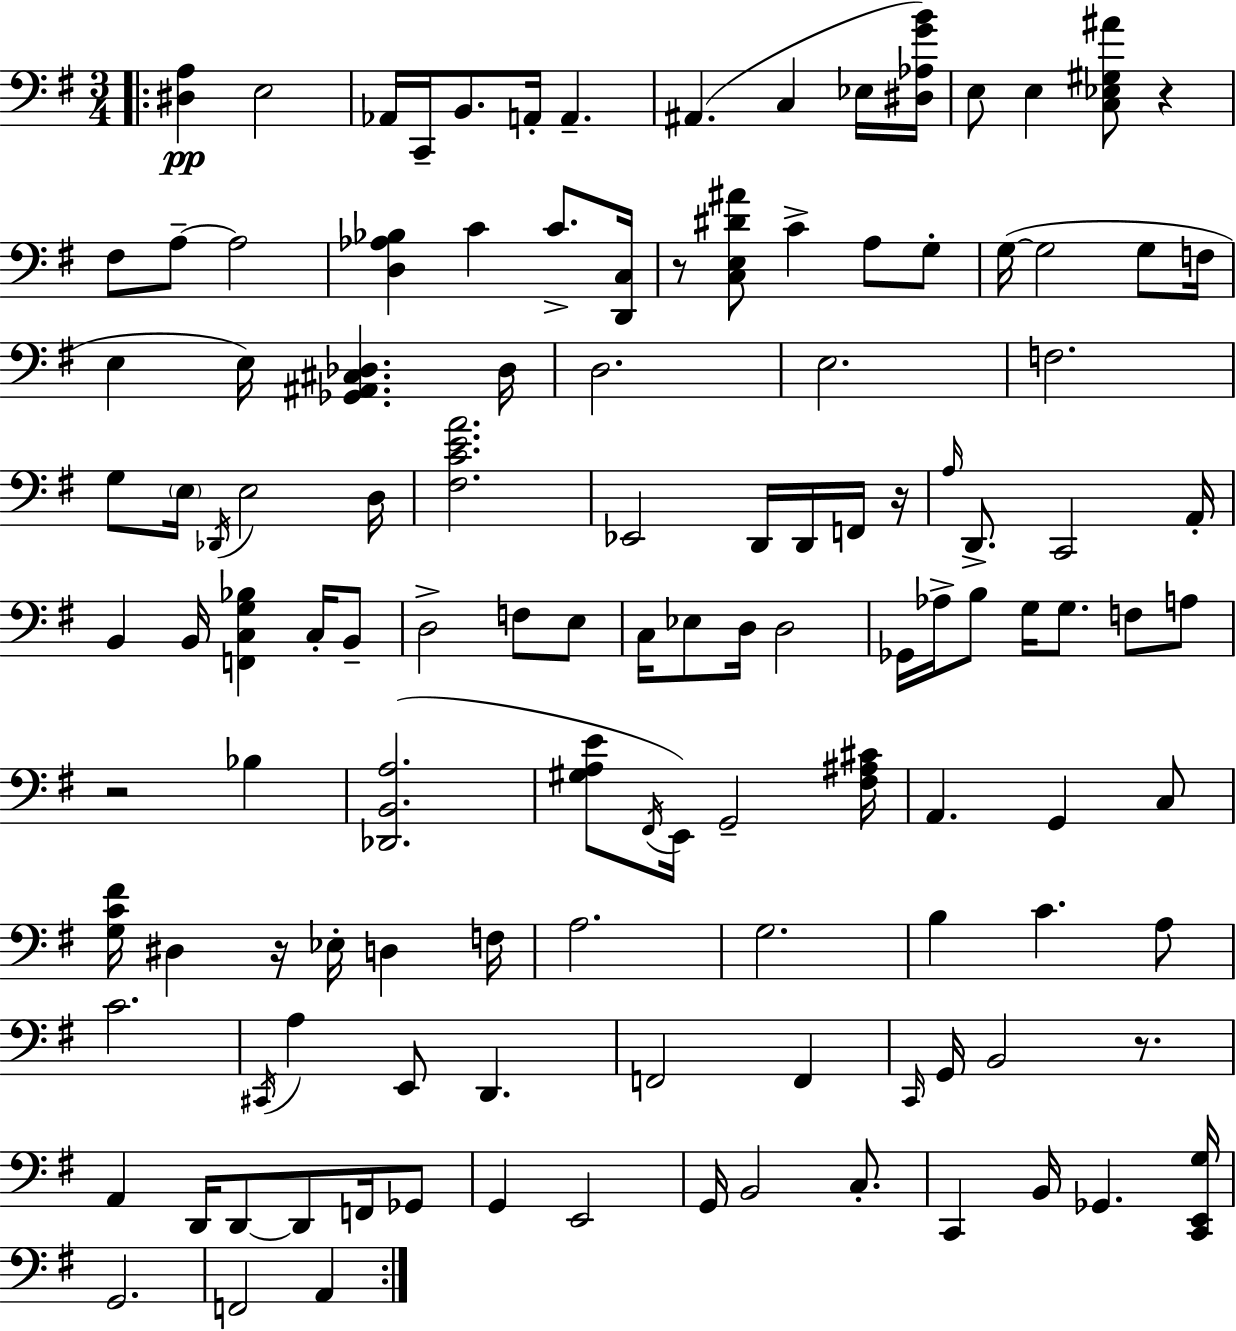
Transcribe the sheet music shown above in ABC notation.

X:1
T:
M:3/4
L:1/8
K:G clef=bass
|: !pp![^D,A,]2 E,4 | _A,,/2 !tenuto!C,,/2 B,,3/2 .=A,,/2 !tenuto!=A,,3 | (^A,,3 C,2 _E,/2 [^D,_A,GB]/2) | E, E,2 [C,_E,^G,^A] z2 |
F, !tenuto!A,- A,4 | [D,_A,_B,]2 C2 !accent!C3/2 [D,,C,]/2 | z [C,E,^D^A] !accent!C2 =A, .G, | (G,/2- G,4 G, =F,/2 |
E,2 E,/2) [_G,,^A,,^C,_D,]3 _D,/2 | D,6 | E,6 | =F,6 |
G, E,/2 {/_D,,/2} E,4 =D,/2 | [F,CEA]6 | _E,,4 D,,/2 D,,/2 =F,,/2 z/2 | {A,/2} !accent!D,,3/2 C,,4 .A,,/2 |
B,,2 B,,/2 [=F,,C,G,_B,]2 .C,/2 !tenuto!=B,, | !accent!D,4 =F, E, | C,/2 _E, D,/2 D,4 | _G,,/2 !accent!_A,/2 B, =G,/2 =G,3/2 =F, =A, |
z4 _B,2 | ([_D,,B,,A,]6 | [^G,A,E] {/F,,/2} E,,/2) !tenuto!=G,,4 [F,^A,^C]/2 | A,,3 G,,2 C, |
[G,CF]/2 ^D,2 z/2 ._E,/2 =D,2 =F,/2 | A,6 | G,6 | B,2 C3 A, |
C6 | {/^C,,/2} A,2 E,, D,,3 | =F,,4 =F,,2 | {C,,/2} G,,/2 B,,4 z3/2 |
A,,2 D,,/2 D,,- D,, =F,,/2 _G,, | G,,2 E,,4 | G,,/2 B,,4 .C,3/2 | C,,2 B,,/2 _G,,3 [C,,E,,=G,]/2 |
G,,6 | =F,,4 A,,2 :|